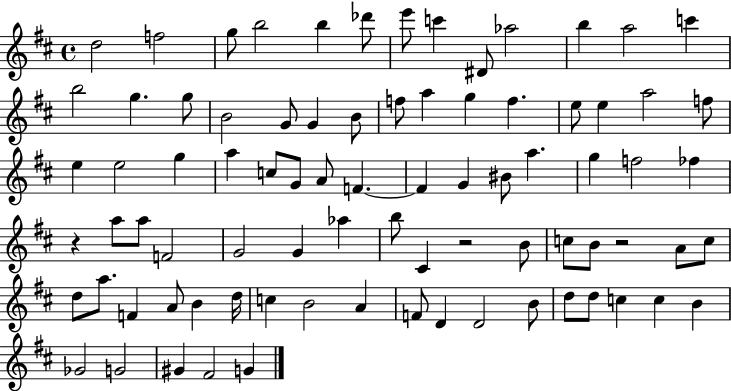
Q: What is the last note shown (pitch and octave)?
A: G4